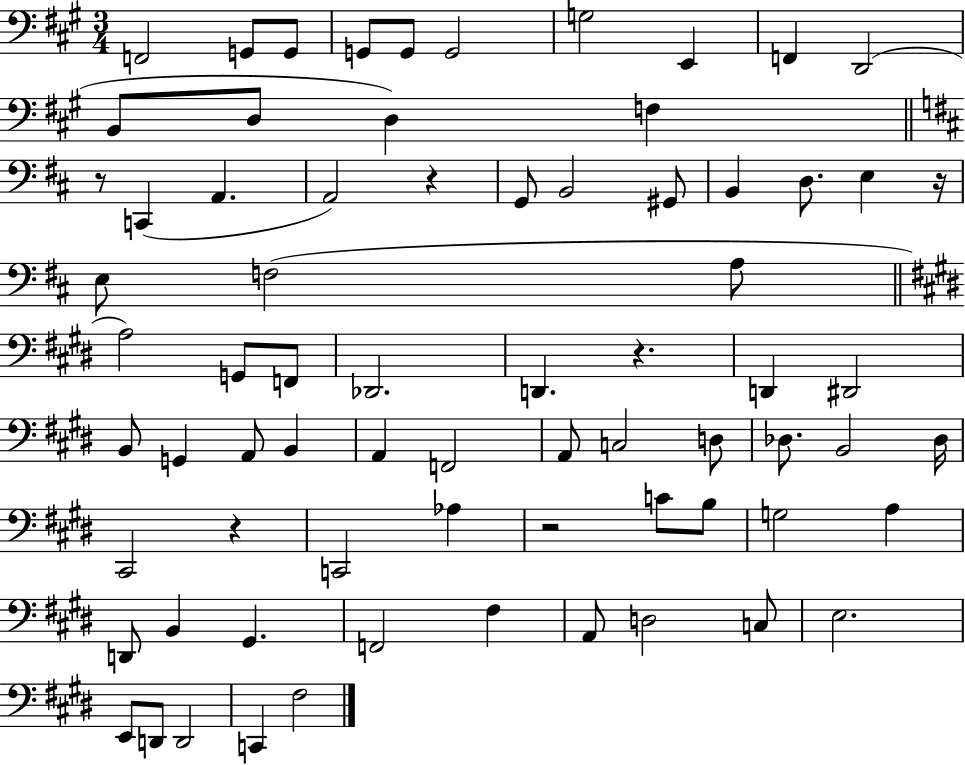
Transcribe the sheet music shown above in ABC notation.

X:1
T:
M:3/4
L:1/8
K:A clef=bass
=F,,4 =G,, =G,, | =G,, =G,, =G,,4 | =G,4 E,,2 | =F,,2 (D,,4 |
B,, D, D,2) =F,2 ||
K:Bm clef=bass
z (=C,,2 A,,3 | A,,4) z2 | G,, B,,4 ^G,, | B,,2 D,3/2 E,2 z/2 |
E, (=F,4 A, ||
K:E clef=bass
A,4) =G,, =F,, | _D,,6 | =D,,3 z3 | =D,,2 ^D,,4 |
B,, =G,,2 A,, B,,2 | A,,2 =F,,4 | A,, =C,4 =D, | _D,3/2 B,,4 _D,/2 |
C,,4 z2 | =C,,4 _A,2 | z4 =C B, | =G,4 A,2 |
=D,, B,,2 G,,3 | =F,,4 ^F,2 | A,, =D,4 =C, | E,6 |
E,, =D,, =D,,4 | =C,,2 F,4 |]